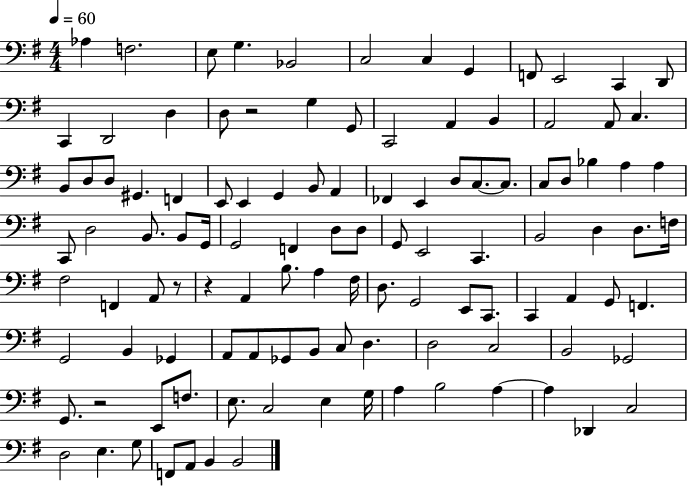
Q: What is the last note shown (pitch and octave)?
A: B2